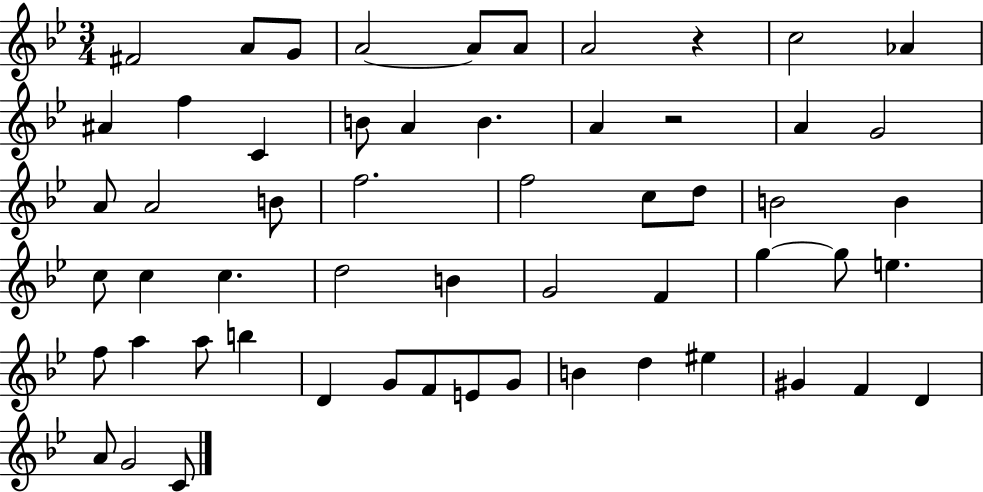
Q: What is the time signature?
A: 3/4